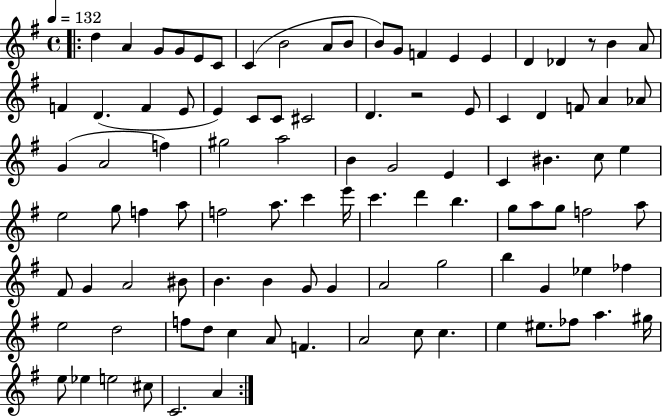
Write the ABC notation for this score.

X:1
T:
M:C
L:1/8
Q:1/4=132
K:G
|: d2 A2 G G E C | (C2 B4 A B | B) G =F2 E2 E2 | D2 _D2 z B2 A |
=F2 (D3 =F2 E | E2) C C ^C4 | D3 z4 E | C2 D2 =F A2 _A |
(G2 A4 =f2) | ^g4 a4 | B2 G4 E2 | C2 ^B3 c e2 |
e4 g =f2 a | =f4 a3/2 c'2 e'/2 | c'3 d'2 b3 | g a g =f4 a |
F G2 A4 ^B | B3 B2 G G2 | A4 g4 | b2 G2 _e2 _f2 |
e4 d4 | =f d c2 A =F3 | A4 c c3 | e2 ^e3/2 _f a3 ^g/2 |
e _e2 =e4 ^c | C6 A2 :|